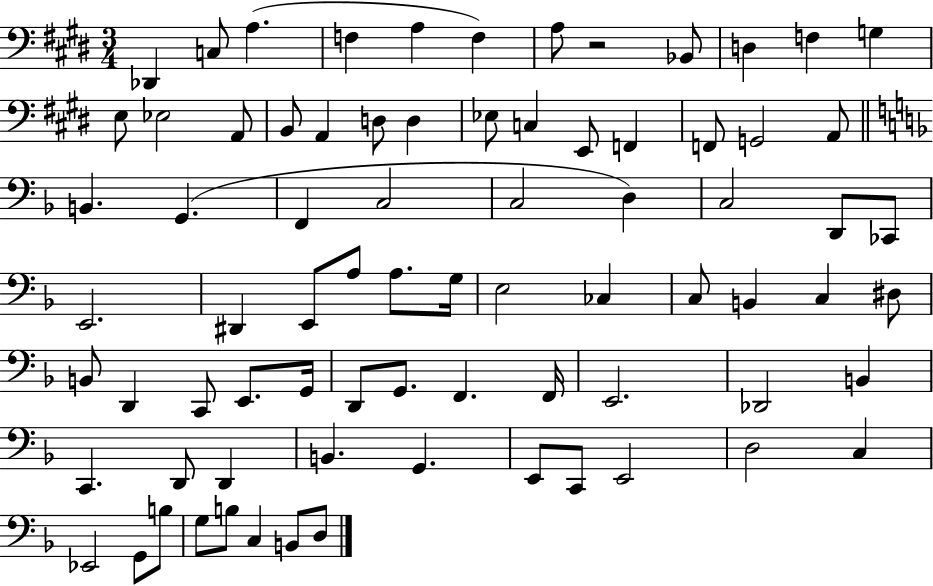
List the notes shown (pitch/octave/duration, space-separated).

Db2/q C3/e A3/q. F3/q A3/q F3/q A3/e R/h Bb2/e D3/q F3/q G3/q E3/e Eb3/h A2/e B2/e A2/q D3/e D3/q Eb3/e C3/q E2/e F2/q F2/e G2/h A2/e B2/q. G2/q. F2/q C3/h C3/h D3/q C3/h D2/e Cb2/e E2/h. D#2/q E2/e A3/e A3/e. G3/s E3/h Cb3/q C3/e B2/q C3/q D#3/e B2/e D2/q C2/e E2/e. G2/s D2/e G2/e. F2/q. F2/s E2/h. Db2/h B2/q C2/q. D2/e D2/q B2/q. G2/q. E2/e C2/e E2/h D3/h C3/q Eb2/h G2/e B3/e G3/e B3/e C3/q B2/e D3/e